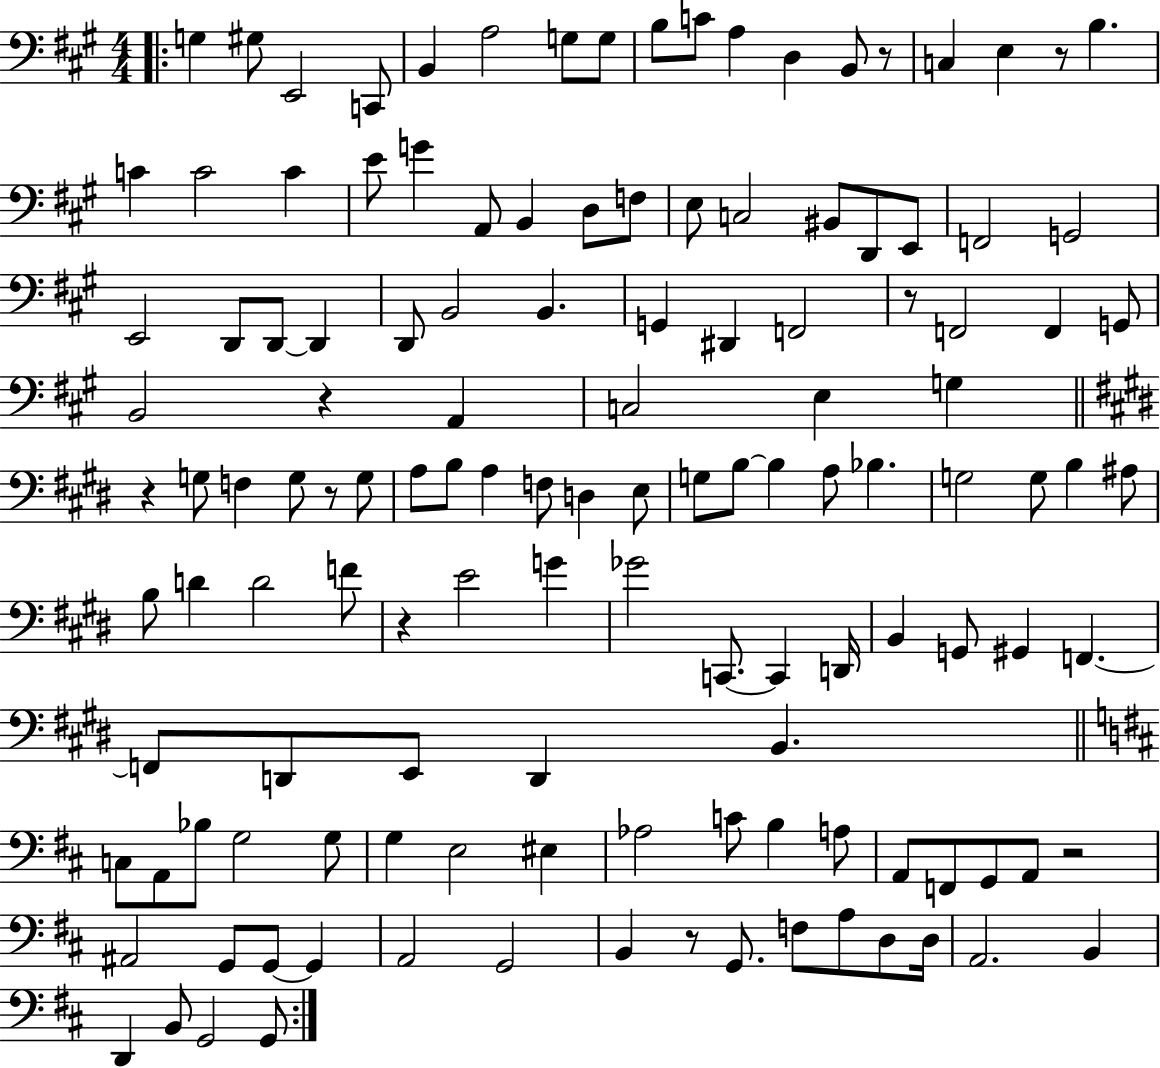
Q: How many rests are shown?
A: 9